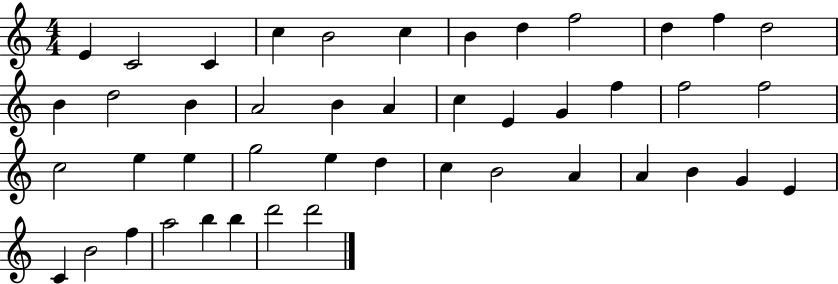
E4/q C4/h C4/q C5/q B4/h C5/q B4/q D5/q F5/h D5/q F5/q D5/h B4/q D5/h B4/q A4/h B4/q A4/q C5/q E4/q G4/q F5/q F5/h F5/h C5/h E5/q E5/q G5/h E5/q D5/q C5/q B4/h A4/q A4/q B4/q G4/q E4/q C4/q B4/h F5/q A5/h B5/q B5/q D6/h D6/h